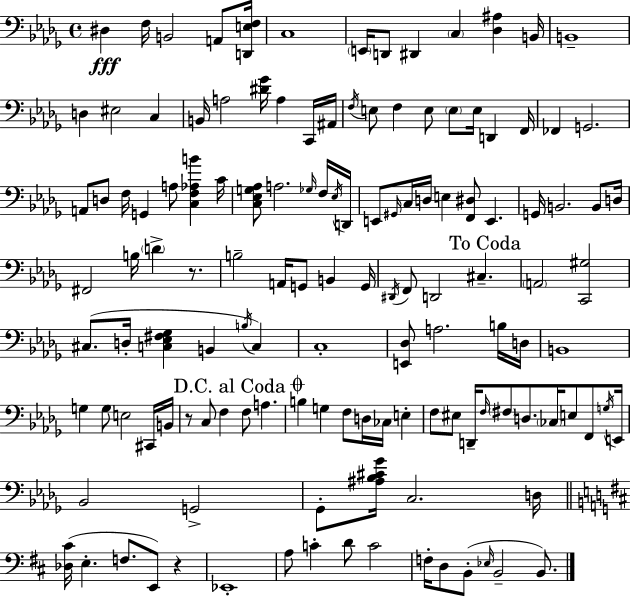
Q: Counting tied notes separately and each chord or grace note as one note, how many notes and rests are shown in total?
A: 132